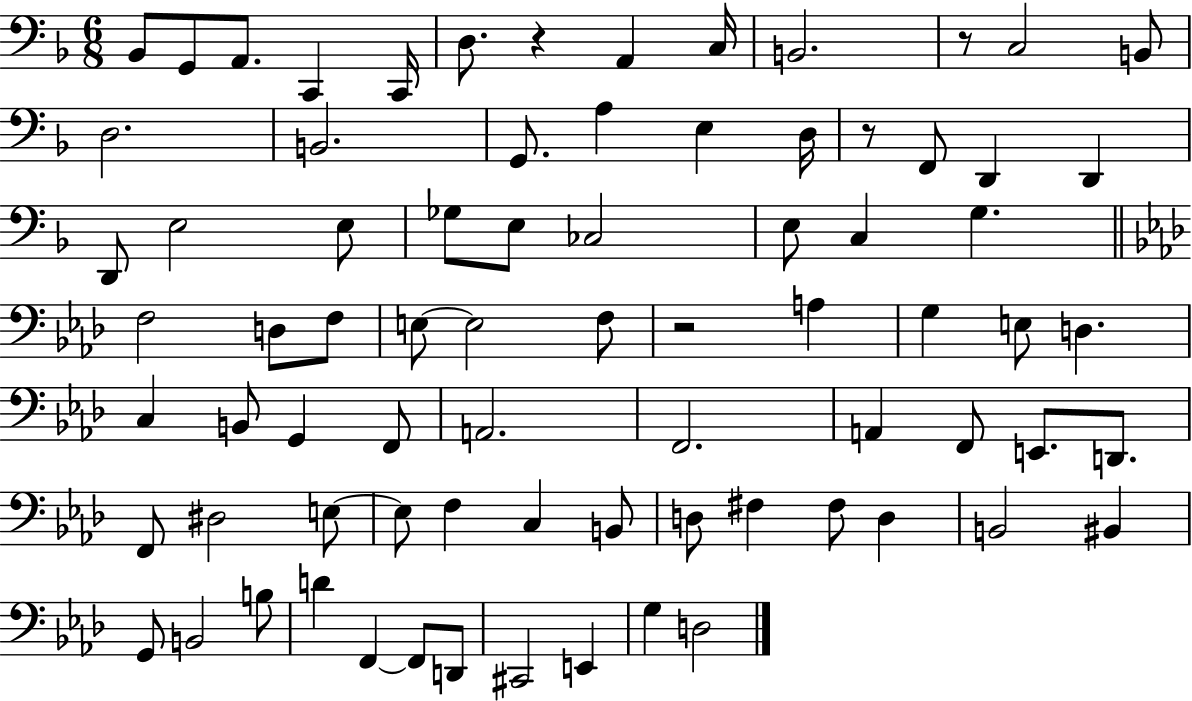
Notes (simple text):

Bb2/e G2/e A2/e. C2/q C2/s D3/e. R/q A2/q C3/s B2/h. R/e C3/h B2/e D3/h. B2/h. G2/e. A3/q E3/q D3/s R/e F2/e D2/q D2/q D2/e E3/h E3/e Gb3/e E3/e Cb3/h E3/e C3/q G3/q. F3/h D3/e F3/e E3/e E3/h F3/e R/h A3/q G3/q E3/e D3/q. C3/q B2/e G2/q F2/e A2/h. F2/h. A2/q F2/e E2/e. D2/e. F2/e D#3/h E3/e E3/e F3/q C3/q B2/e D3/e F#3/q F#3/e D3/q B2/h B#2/q G2/e B2/h B3/e D4/q F2/q F2/e D2/e C#2/h E2/q G3/q D3/h